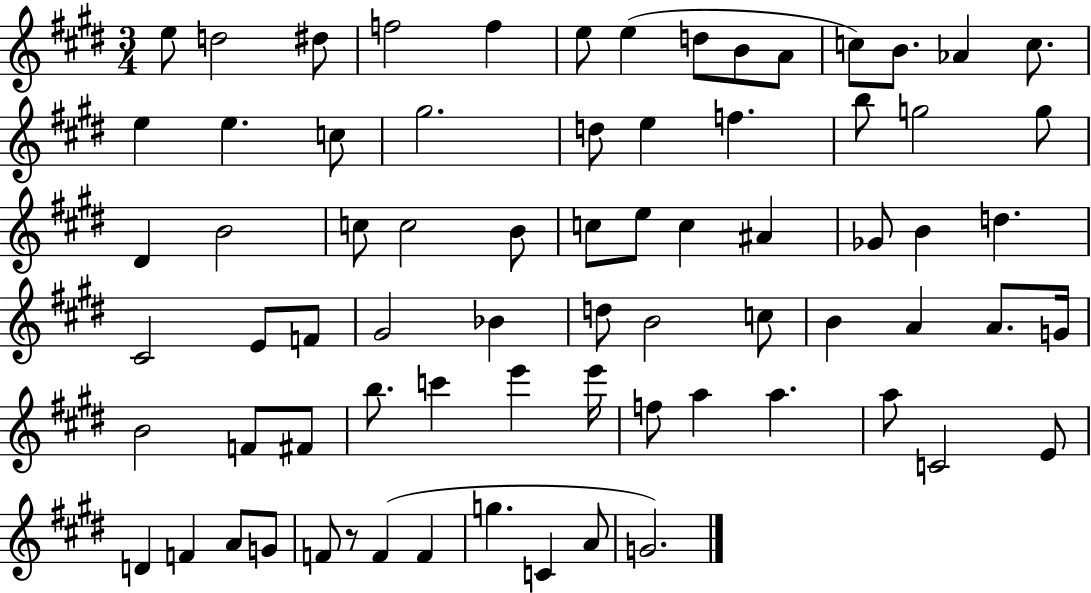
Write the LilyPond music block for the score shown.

{
  \clef treble
  \numericTimeSignature
  \time 3/4
  \key e \major
  e''8 d''2 dis''8 | f''2 f''4 | e''8 e''4( d''8 b'8 a'8 | c''8) b'8. aes'4 c''8. | \break e''4 e''4. c''8 | gis''2. | d''8 e''4 f''4. | b''8 g''2 g''8 | \break dis'4 b'2 | c''8 c''2 b'8 | c''8 e''8 c''4 ais'4 | ges'8 b'4 d''4. | \break cis'2 e'8 f'8 | gis'2 bes'4 | d''8 b'2 c''8 | b'4 a'4 a'8. g'16 | \break b'2 f'8 fis'8 | b''8. c'''4 e'''4 e'''16 | f''8 a''4 a''4. | a''8 c'2 e'8 | \break d'4 f'4 a'8 g'8 | f'8 r8 f'4( f'4 | g''4. c'4 a'8 | g'2.) | \break \bar "|."
}